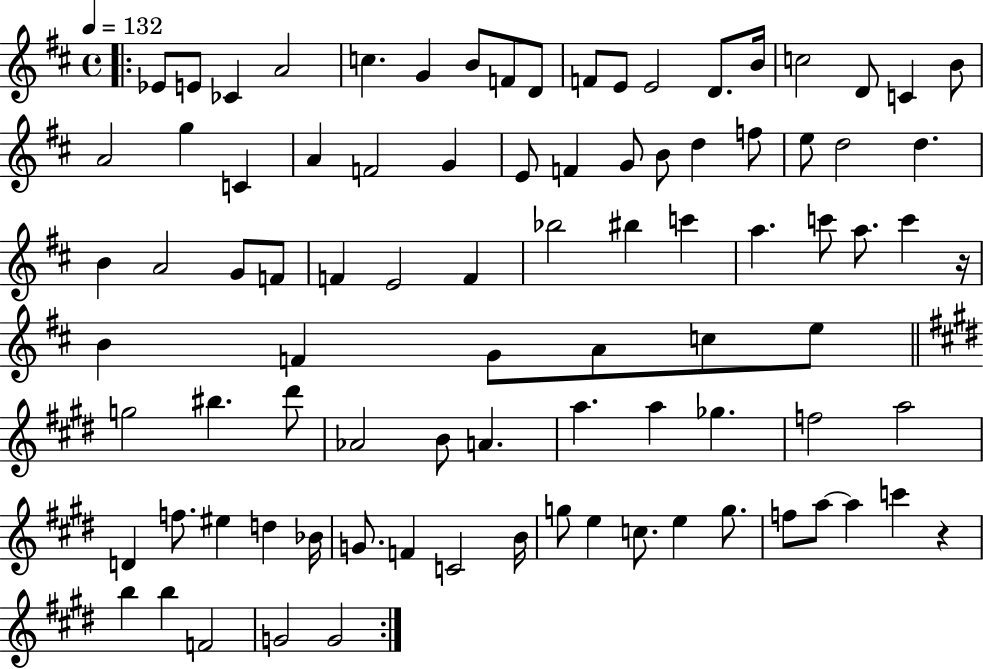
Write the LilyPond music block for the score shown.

{
  \clef treble
  \time 4/4
  \defaultTimeSignature
  \key d \major
  \tempo 4 = 132
  \repeat volta 2 { \bar ".|:" ees'8 e'8 ces'4 a'2 | c''4. g'4 b'8 f'8 d'8 | f'8 e'8 e'2 d'8. b'16 | c''2 d'8 c'4 b'8 | \break a'2 g''4 c'4 | a'4 f'2 g'4 | e'8 f'4 g'8 b'8 d''4 f''8 | e''8 d''2 d''4. | \break b'4 a'2 g'8 f'8 | f'4 e'2 f'4 | bes''2 bis''4 c'''4 | a''4. c'''8 a''8. c'''4 r16 | \break b'4 f'4 g'8 a'8 c''8 e''8 | \bar "||" \break \key e \major g''2 bis''4. dis'''8 | aes'2 b'8 a'4. | a''4. a''4 ges''4. | f''2 a''2 | \break d'4 f''8. eis''4 d''4 bes'16 | g'8. f'4 c'2 b'16 | g''8 e''4 c''8. e''4 g''8. | f''8 a''8~ a''4 c'''4 r4 | \break b''4 b''4 f'2 | g'2 g'2 | }
}